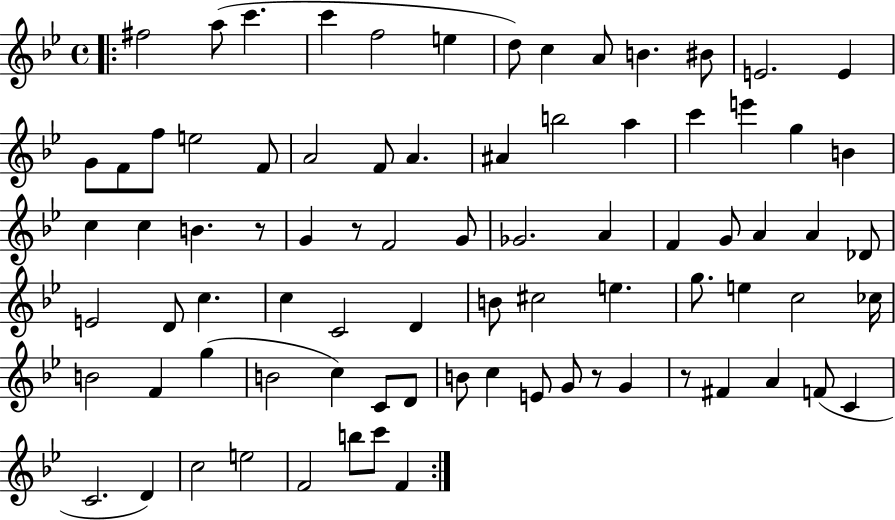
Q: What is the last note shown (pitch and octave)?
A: F4